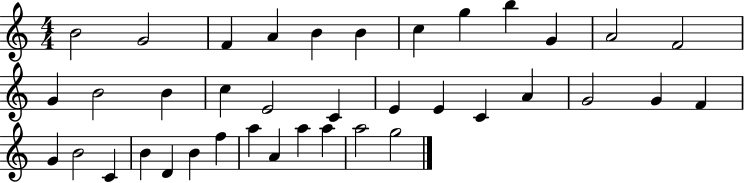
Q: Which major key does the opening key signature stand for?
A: C major